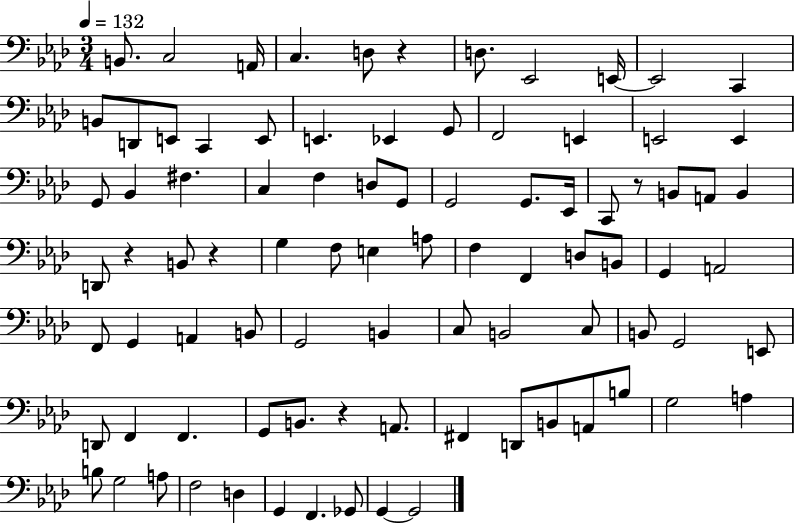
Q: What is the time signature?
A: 3/4